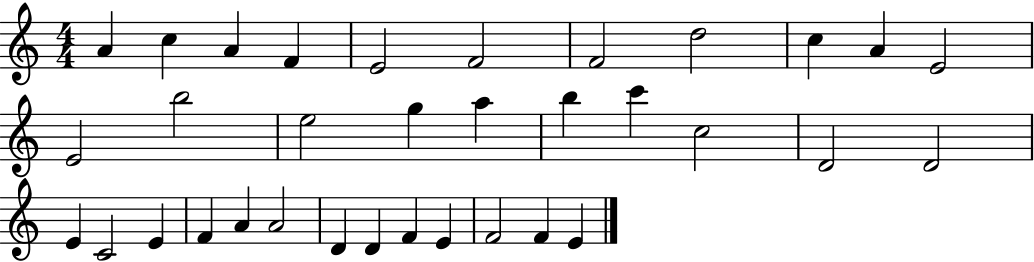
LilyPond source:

{
  \clef treble
  \numericTimeSignature
  \time 4/4
  \key c \major
  a'4 c''4 a'4 f'4 | e'2 f'2 | f'2 d''2 | c''4 a'4 e'2 | \break e'2 b''2 | e''2 g''4 a''4 | b''4 c'''4 c''2 | d'2 d'2 | \break e'4 c'2 e'4 | f'4 a'4 a'2 | d'4 d'4 f'4 e'4 | f'2 f'4 e'4 | \break \bar "|."
}